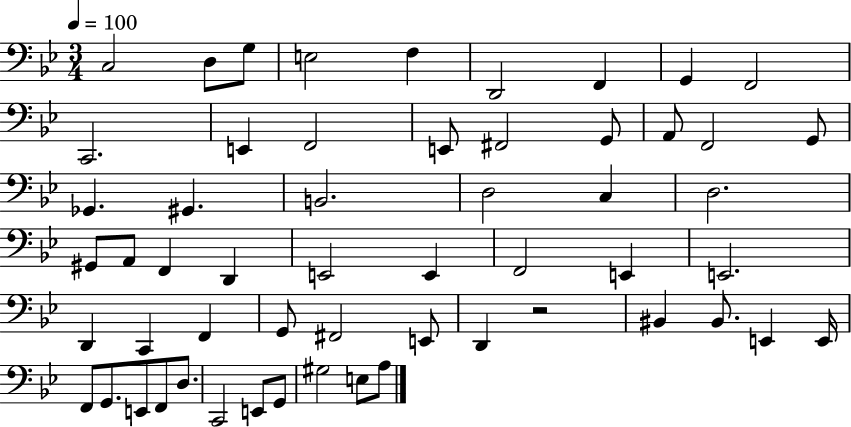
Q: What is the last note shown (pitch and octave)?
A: A3